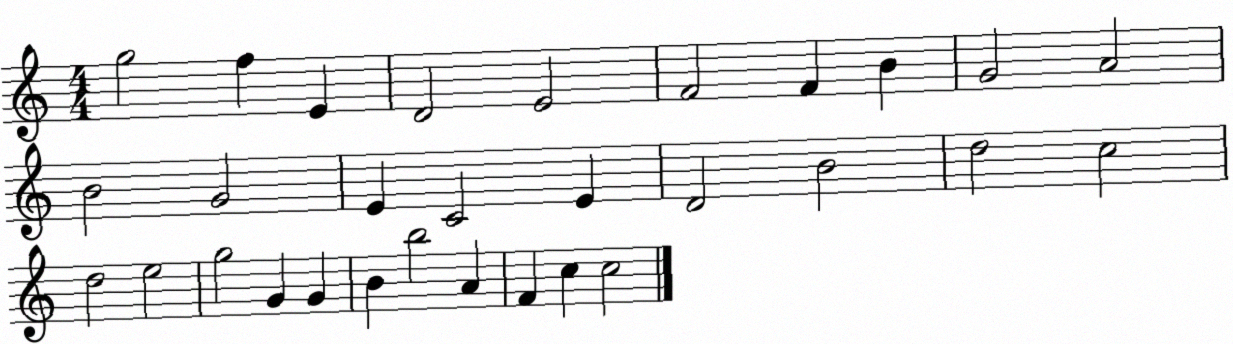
X:1
T:
M:4/4
L:1/8
K:C
g4 f2 E2 | D4 E4 | F4 F2 B2 | G4 A4 |
B4 G4 | E2 C4 E2 | D4 B4 | d4 c4 |
d4 e4 | g4 G2 G2 | B2 b4 A2 | F2 c2 c4 |]